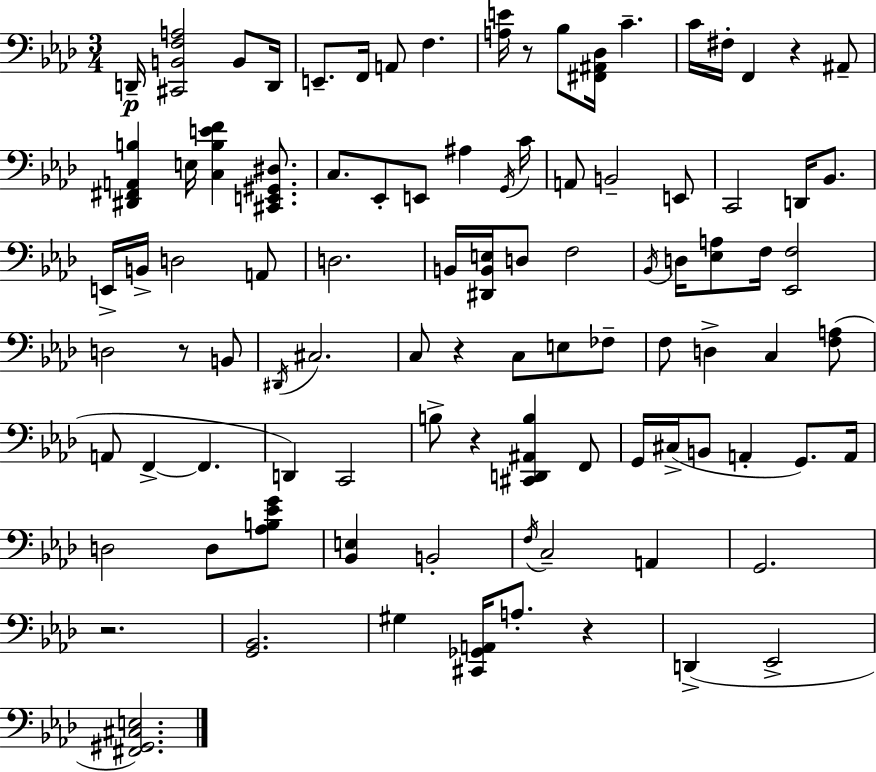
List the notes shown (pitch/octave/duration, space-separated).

D2/s [C#2,B2,F3,A3]/h B2/e D2/s E2/e. F2/s A2/e F3/q. [A3,E4]/s R/e Bb3/e [F#2,A#2,Db3]/s C4/q. C4/s F#3/s F2/q R/q A#2/e [D#2,F#2,A2,B3]/q E3/s [C3,B3,E4,F4]/q [C#2,E2,G#2,D#3]/e. C3/e. Eb2/e E2/e A#3/q {G2/s} C4/s A2/e B2/h E2/e C2/h D2/s Bb2/e. E2/s B2/s D3/h A2/e D3/h. B2/s [D#2,B2,E3]/s D3/e F3/h {Bb2/s} D3/s [Eb3,A3]/e F3/s [Eb2,F3]/h D3/h R/e B2/e {D#2/s} C#3/h. C3/e R/q C3/e E3/e Fb3/e F3/e D3/q C3/q [F3,A3]/e A2/e F2/q F2/q. D2/q C2/h B3/e R/q [C#2,D2,A#2,B3]/q F2/e G2/s C#3/s B2/e A2/q G2/e. A2/s D3/h D3/e [Ab3,B3,Eb4,G4]/e [Bb2,E3]/q B2/h {F3/s} C3/h A2/q G2/h. R/h. [G2,Bb2]/h. G#3/q [C#2,Gb2,A2]/s A3/e. R/q D2/q Eb2/h [F#2,G#2,C#3,E3]/h.